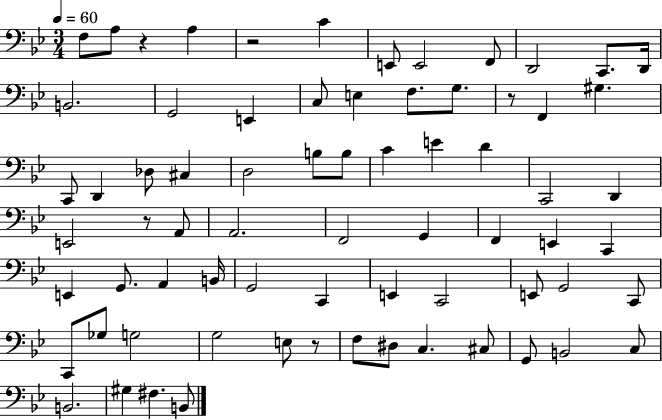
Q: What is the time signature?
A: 3/4